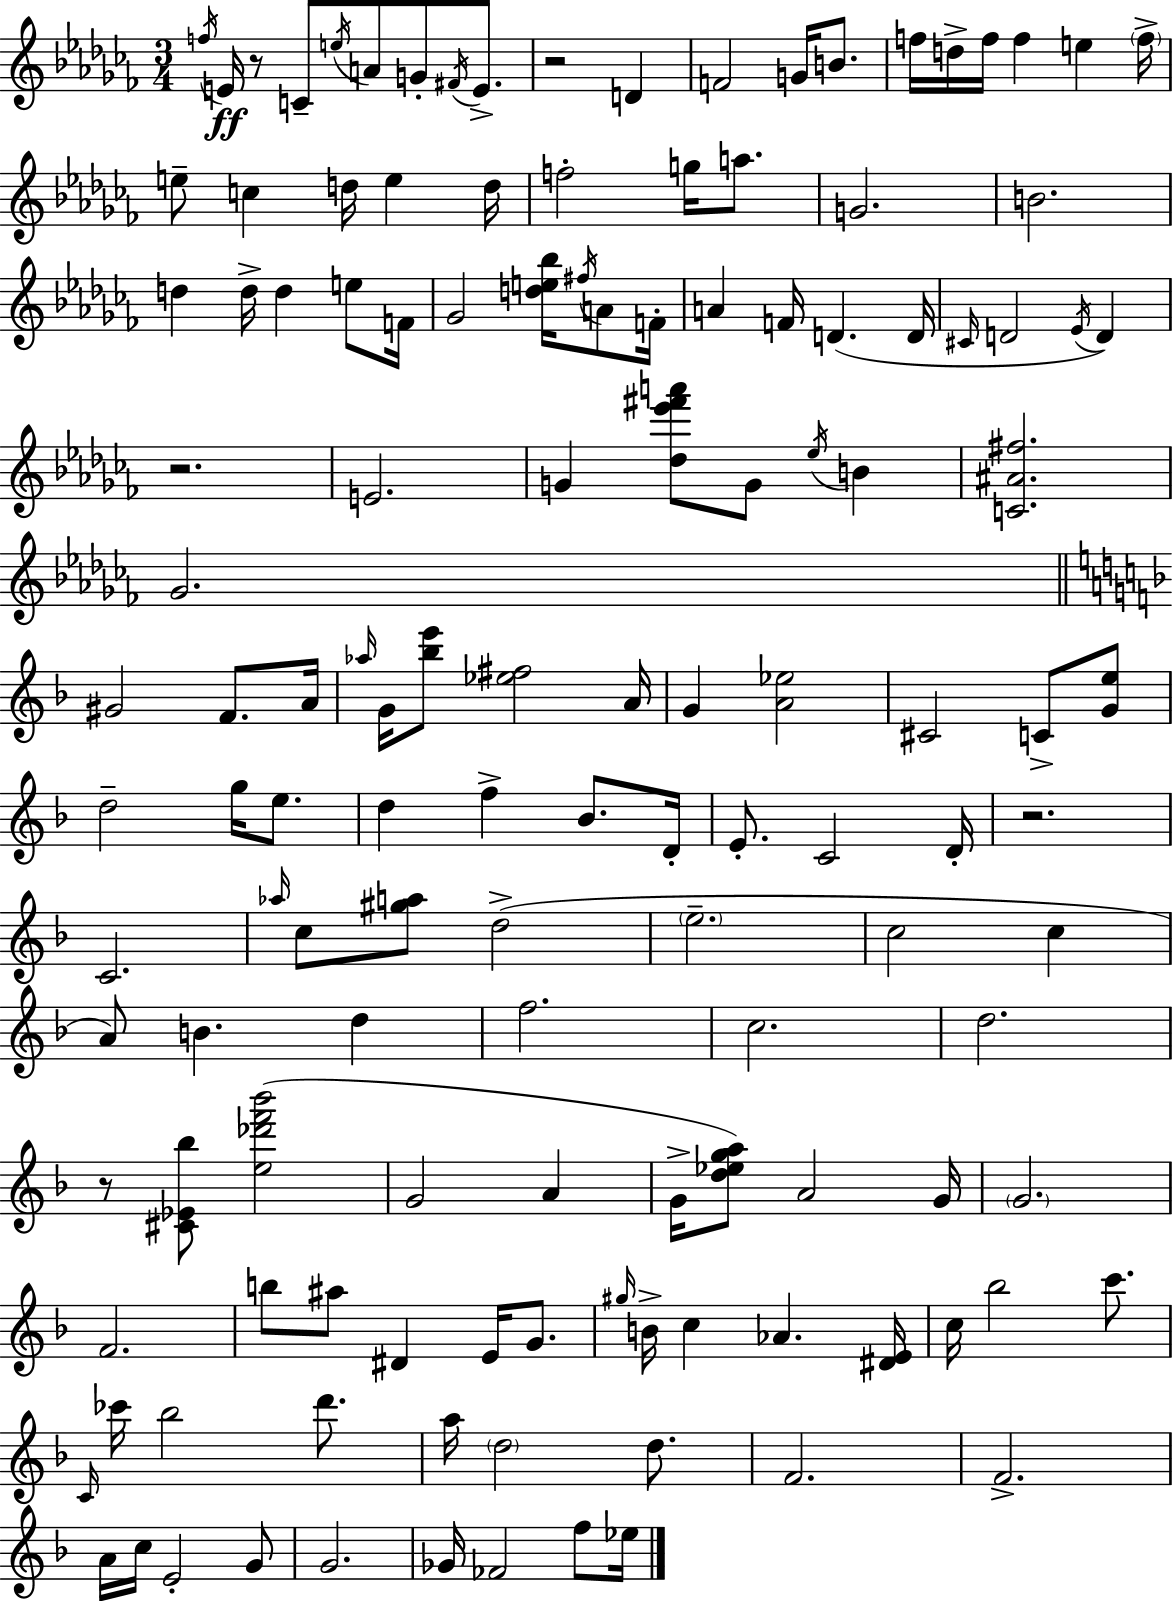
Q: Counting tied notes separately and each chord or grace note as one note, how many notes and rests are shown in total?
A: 137